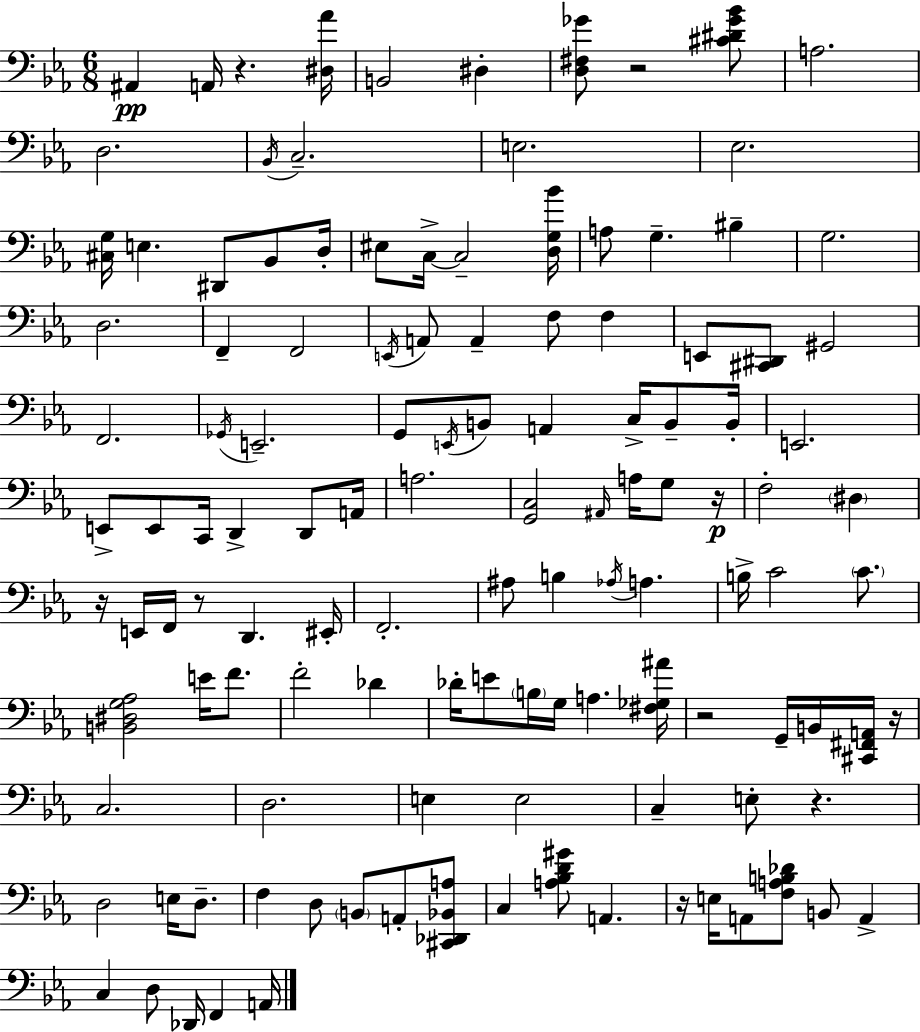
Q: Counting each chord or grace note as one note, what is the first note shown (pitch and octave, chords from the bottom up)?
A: A#2